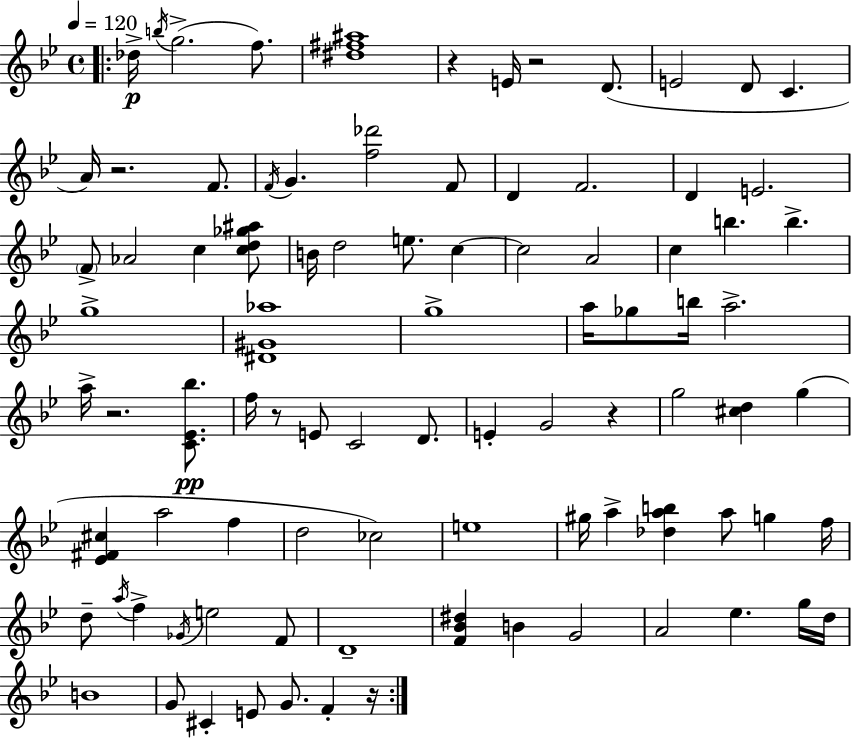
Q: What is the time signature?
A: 4/4